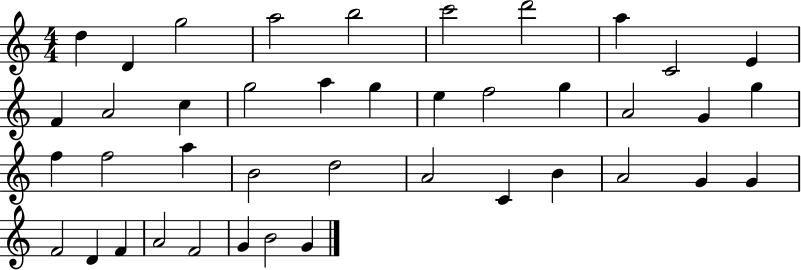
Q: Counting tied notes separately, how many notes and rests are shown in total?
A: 41